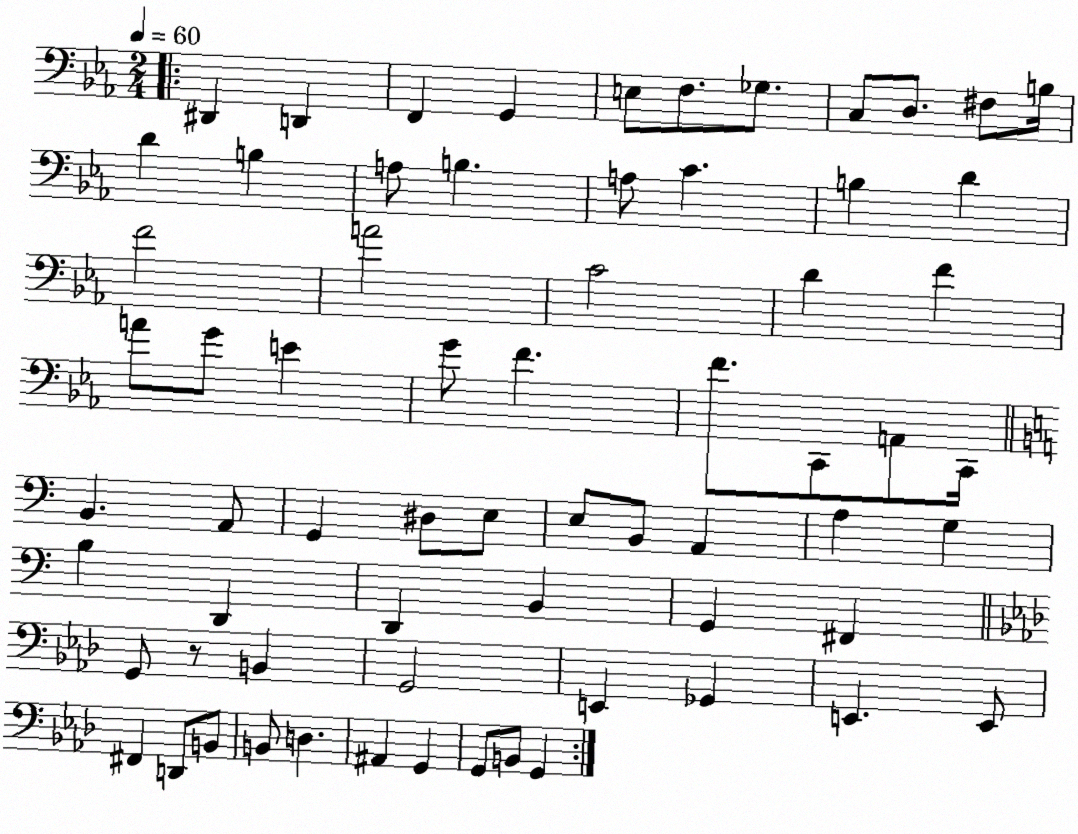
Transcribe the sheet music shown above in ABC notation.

X:1
T:
M:2/4
L:1/8
Q:1/4=60
K:Eb clef=bass
|: ^D,,2 =D,,2 | F,,2 G,,2 | =E, F,3/2 _G,3/2 | C, D,3/2 ^F, =B,/2 |
D2 =B,2 | =A, =B,3 | =A, C3 | =B,2 D2 |
F4 | =A4 | C4 | D2 F2 |
=A G =E2 | G F3 | F3/2 C,, =A,, C,,/2 ||
K:C clef=bass
B,,3 A,, | G,,2 ^D, E, | E, B,, A,,2 | A,2 G,2 |
B,2 D,,2 | D,,2 B,,2 | G,,2 ^F,,2 ||
K:Fm clef=bass
G,, z =B,,2 | G,,4 | =E,,2 _G,,2 | =E,,3 =E,, |
^F,,2 =D,, =B,, | =B,, =D,3 | ^A,,2 G,,2 | G,, =B,, G,,2 :|